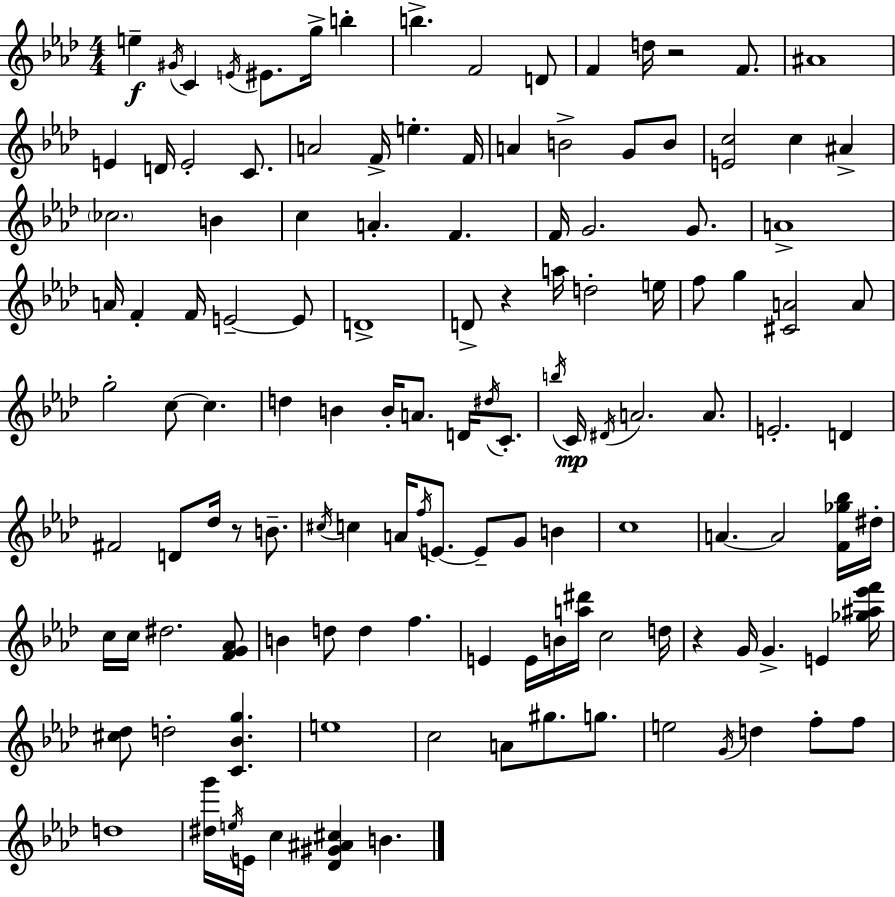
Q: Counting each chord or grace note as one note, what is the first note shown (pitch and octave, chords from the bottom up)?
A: E5